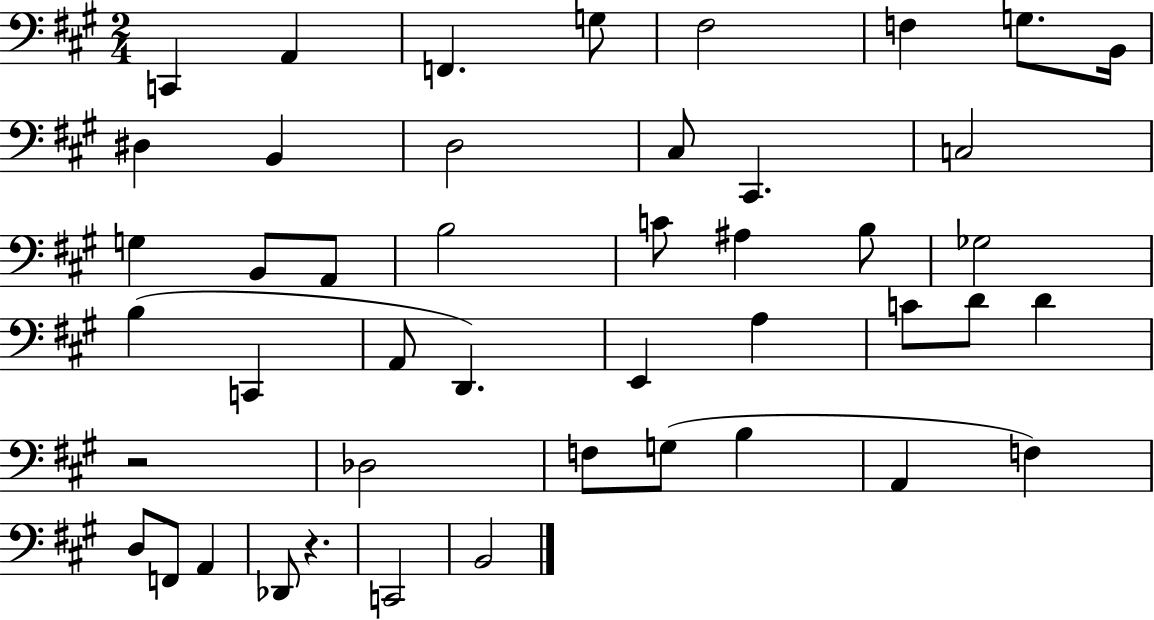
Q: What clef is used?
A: bass